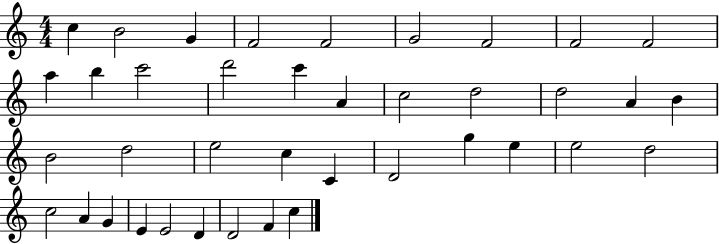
C5/q B4/h G4/q F4/h F4/h G4/h F4/h F4/h F4/h A5/q B5/q C6/h D6/h C6/q A4/q C5/h D5/h D5/h A4/q B4/q B4/h D5/h E5/h C5/q C4/q D4/h G5/q E5/q E5/h D5/h C5/h A4/q G4/q E4/q E4/h D4/q D4/h F4/q C5/q